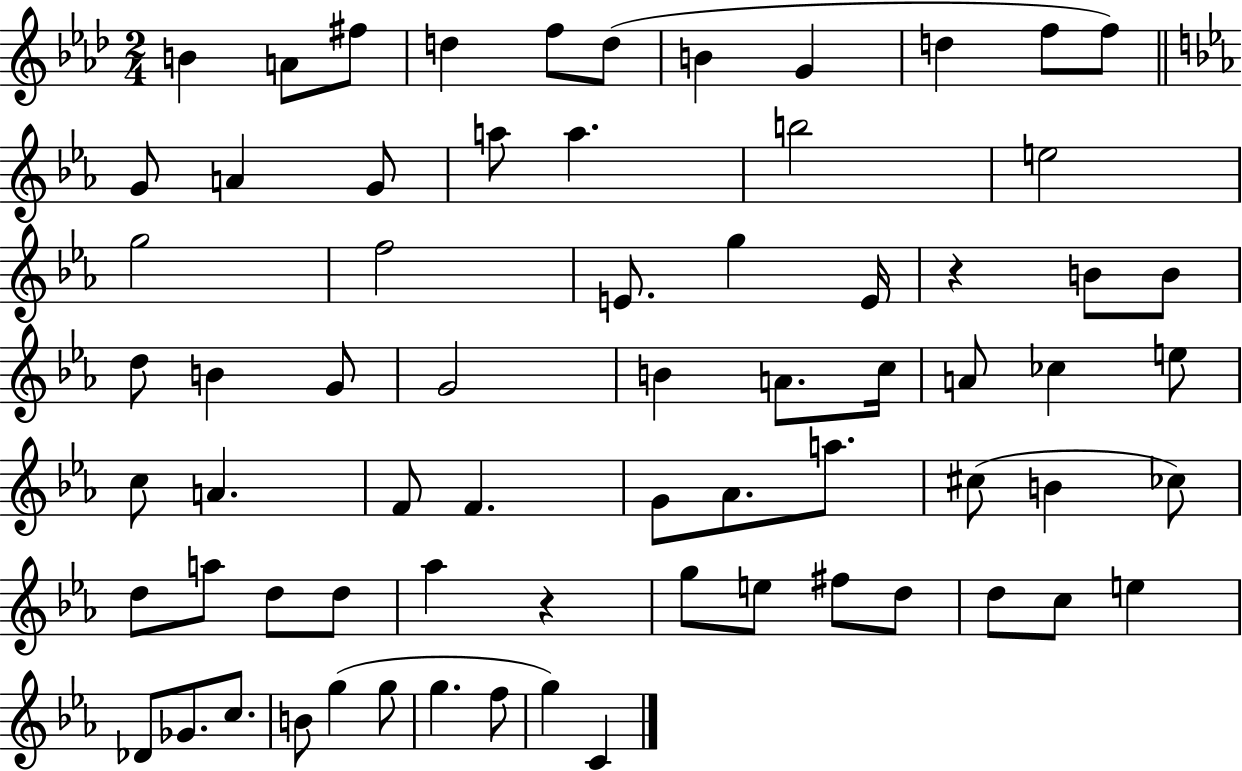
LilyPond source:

{
  \clef treble
  \numericTimeSignature
  \time 2/4
  \key aes \major
  b'4 a'8 fis''8 | d''4 f''8 d''8( | b'4 g'4 | d''4 f''8 f''8) | \break \bar "||" \break \key c \minor g'8 a'4 g'8 | a''8 a''4. | b''2 | e''2 | \break g''2 | f''2 | e'8. g''4 e'16 | r4 b'8 b'8 | \break d''8 b'4 g'8 | g'2 | b'4 a'8. c''16 | a'8 ces''4 e''8 | \break c''8 a'4. | f'8 f'4. | g'8 aes'8. a''8. | cis''8( b'4 ces''8) | \break d''8 a''8 d''8 d''8 | aes''4 r4 | g''8 e''8 fis''8 d''8 | d''8 c''8 e''4 | \break des'8 ges'8. c''8. | b'8 g''4( g''8 | g''4. f''8 | g''4) c'4 | \break \bar "|."
}